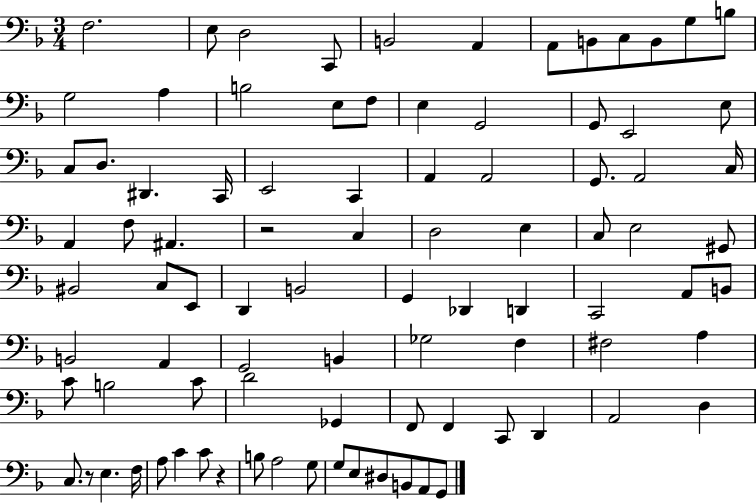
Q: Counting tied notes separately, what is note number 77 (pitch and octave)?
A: C4